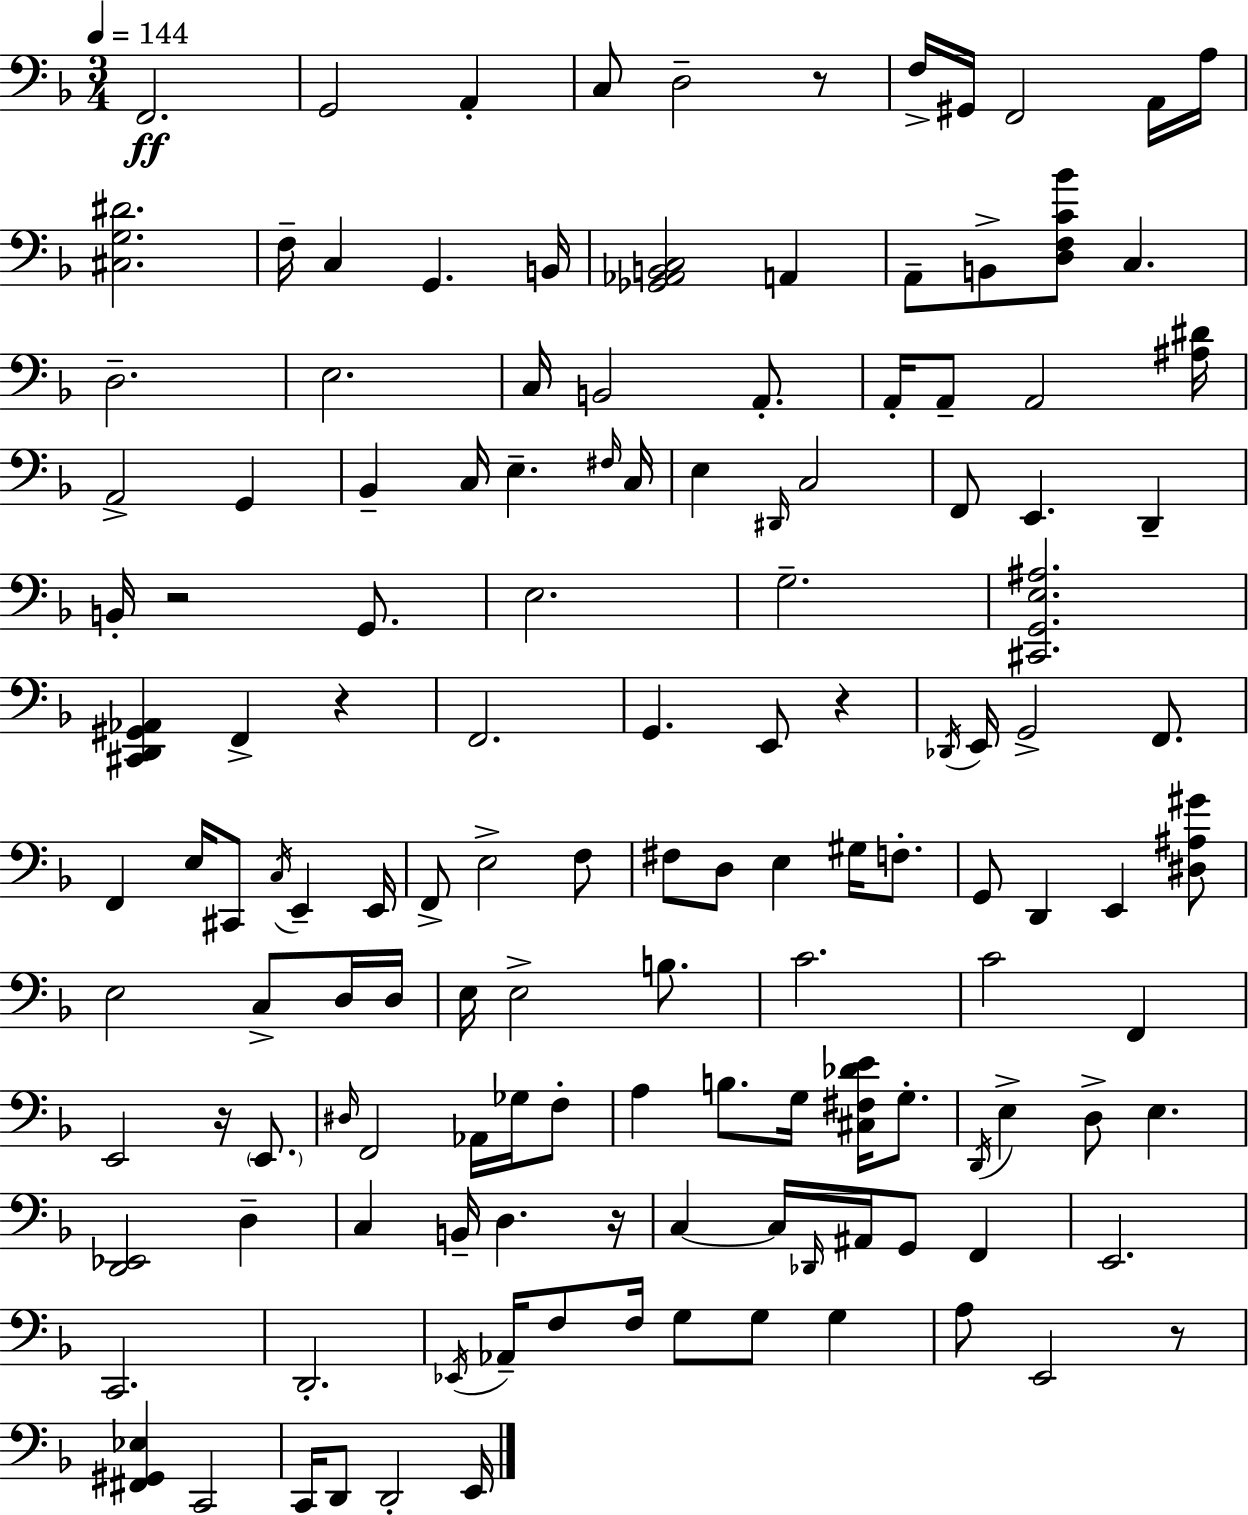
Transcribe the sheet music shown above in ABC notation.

X:1
T:
M:3/4
L:1/8
Q:1/4=144
K:F clef=bass
!ff!F,,6 | G,,4 .A,,2 | C, !tenuto!D,4 z | !accent!F,/2 ^G,,/2 F,,4 A,,/2 A,/2 |
[^C,G,^D]6 | !tenuto!F,/2 C,2 G,,3 =B,,/2 | [_G,,_A,,=B,,C,]4 =A,,2 | !tenuto!A,, !accent!=B,, [D,F,C_B] C,3 |
!tenuto!D,6 | E,6 | C,/2 =B,,4 .A,,3/2 | .A,,/2 !tenuto!A,, A,,4 [^A,^D]/2 |
!accent!A,,4 G,,2 | !tenuto!B,,2 C,/2 !tenuto!E,3 {^F,/2} C,/2 | E,2 {^D,,/2} C,4 | F,, E,,3 !tenuto!D,,2 |
.=B,,/2 z4 G,,3/2 | E,6 | !tenuto!G,6 | [^C,,G,,E,^A,]6 |
[^C,,D,,^G,,_A,,]2 !accent!F,,2 z2 | F,,6 | G,,3 E,, z2 | {/_D,,/2} E,,/2 !accent!G,,4 F,,3/2 |
F,,2 E,/2 ^C,, {/=C,/2} !tenuto!E,,2 E,,/2 | !accent!F,, !accent!E,4 F, | ^F, D, E,2 ^G,/2 .=F,3/2 | G,, D,,2 E,,2 [^D,^A,^G] |
E,4 !accent!C, D,/2 D,/2 | E,/2 !accent!E,4 =B,3/2 | C6 | C4 F,,2 |
E,,4 z/2 E,,3/2 | {^D,/2} F,,4 _A,,/2 _G,/2 .F, | A,2 =B,3/2 G,/2 [^C,^F,_DE]/2 .G,3/2 | {/D,,/2} !accent!E,2 !accent!D, E,3 |
[D,,_E,,]4 !tenuto!D,2 | C,2 !tenuto!=B,,/2 D,3 z/2 | C,2- C,/2 {_D,,/2} ^A,,/2 G,, F,,2 | E,,6 |
C,,6 | .D,,6 | {/_E,,/2} !tenuto!_A,,/2 F, F,/2 G, G, G,2 | A, E,,4 z |
[^F,,^G,,_E,]2 C,,4 | C,,/2 D,, .D,,4 E,,/2 |]